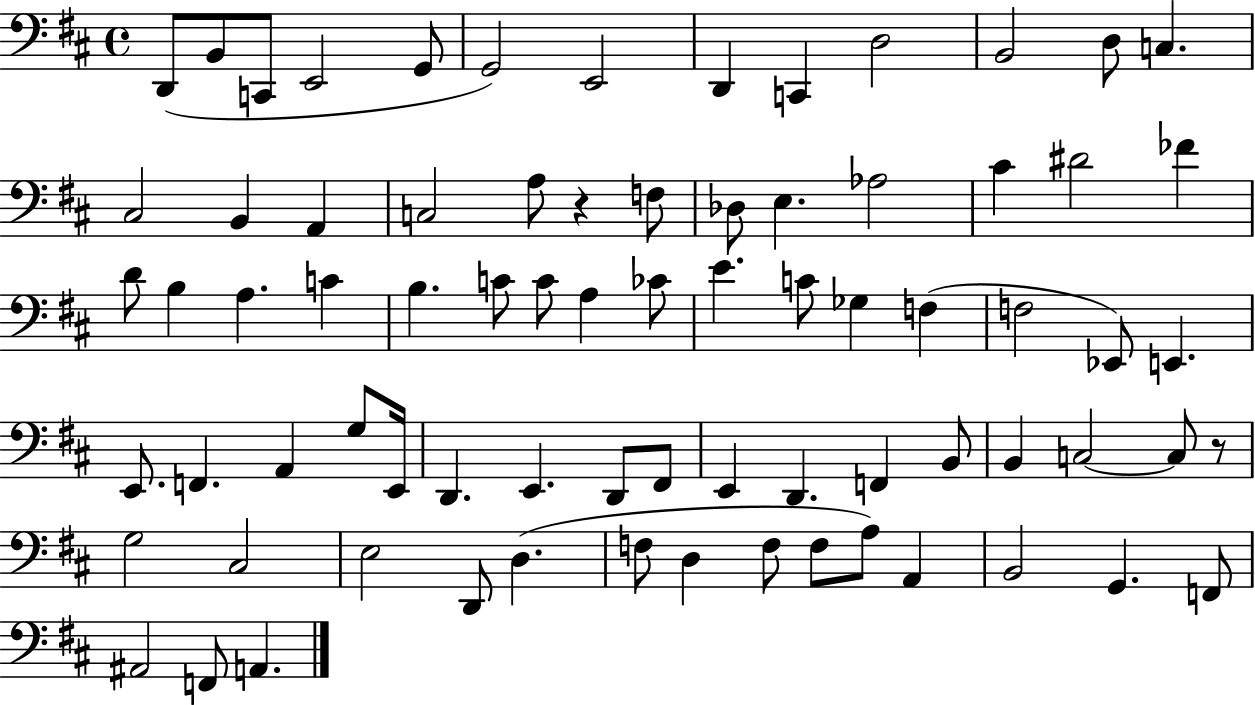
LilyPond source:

{
  \clef bass
  \time 4/4
  \defaultTimeSignature
  \key d \major
  d,8( b,8 c,8 e,2 g,8 | g,2) e,2 | d,4 c,4 d2 | b,2 d8 c4. | \break cis2 b,4 a,4 | c2 a8 r4 f8 | des8 e4. aes2 | cis'4 dis'2 fes'4 | \break d'8 b4 a4. c'4 | b4. c'8 c'8 a4 ces'8 | e'4. c'8 ges4 f4( | f2 ees,8) e,4. | \break e,8. f,4. a,4 g8 e,16 | d,4. e,4. d,8 fis,8 | e,4 d,4. f,4 b,8 | b,4 c2~ c8 r8 | \break g2 cis2 | e2 d,8 d4.( | f8 d4 f8 f8 a8) a,4 | b,2 g,4. f,8 | \break ais,2 f,8 a,4. | \bar "|."
}